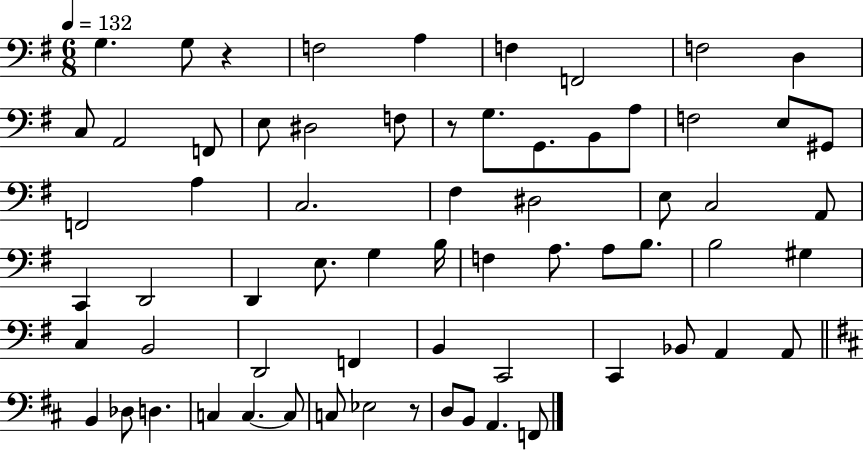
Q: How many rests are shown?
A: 3